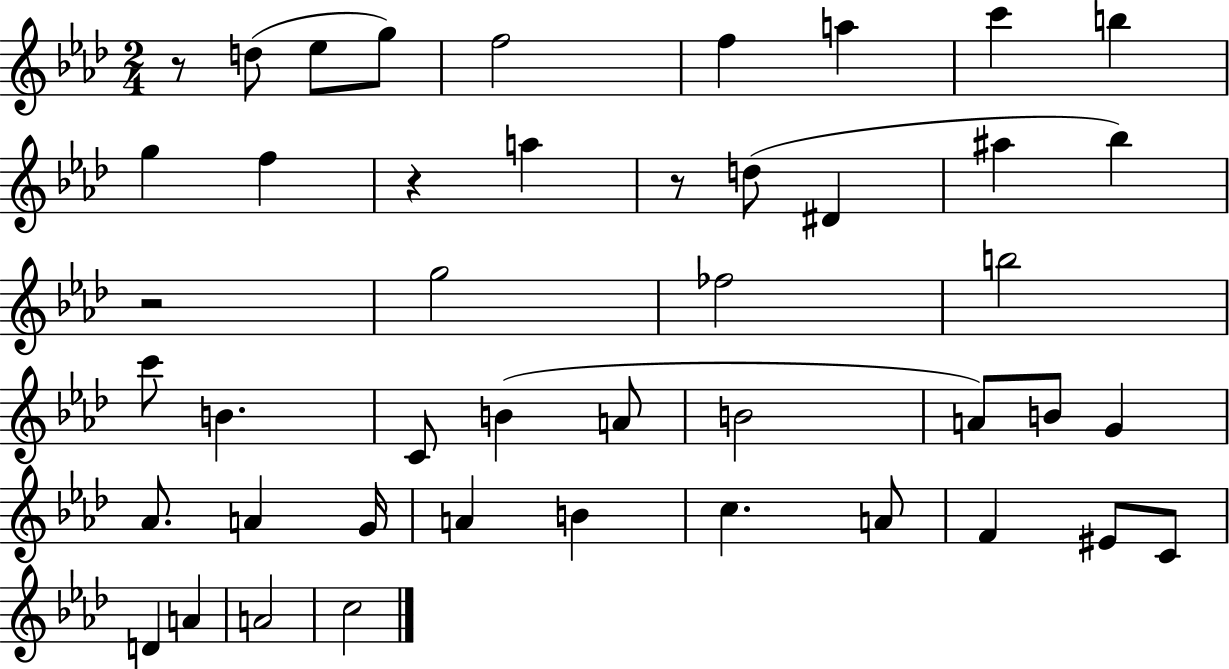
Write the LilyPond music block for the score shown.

{
  \clef treble
  \numericTimeSignature
  \time 2/4
  \key aes \major
  r8 d''8( ees''8 g''8) | f''2 | f''4 a''4 | c'''4 b''4 | \break g''4 f''4 | r4 a''4 | r8 d''8( dis'4 | ais''4 bes''4) | \break r2 | g''2 | fes''2 | b''2 | \break c'''8 b'4. | c'8 b'4( a'8 | b'2 | a'8) b'8 g'4 | \break aes'8. a'4 g'16 | a'4 b'4 | c''4. a'8 | f'4 eis'8 c'8 | \break d'4 a'4 | a'2 | c''2 | \bar "|."
}